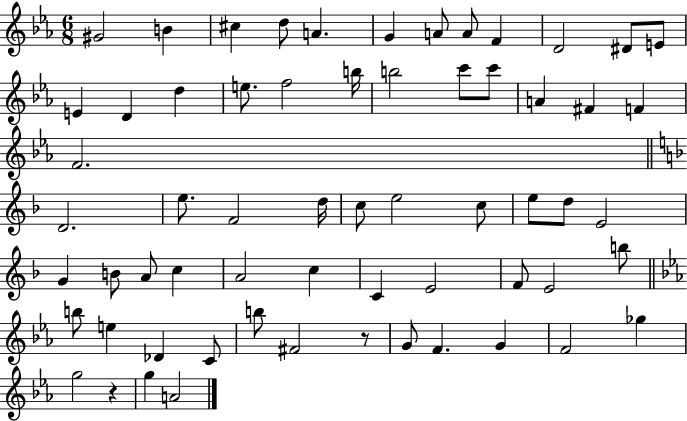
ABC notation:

X:1
T:
M:6/8
L:1/8
K:Eb
^G4 =B2 | ^c2 d =A3 | G2 =A =A F2 | D4 ^D =E |
=E2 D2 d2 | =e3/2 f4 =b/2 | =b4 c' c' | =A2 ^F2 =F2 |
F6 ||
K:Dm
D6 | e3/2 F4 d/2 | c e4 c | e d E4 |
G2 =B A c2 | A4 c2 | C2 E4 | F E4 =b ||
K:Eb
=b =e2 _D2 C | =b ^F4 z | G F3 G2 | F4 _g2 |
g4 z2 | g2 =A4 |]